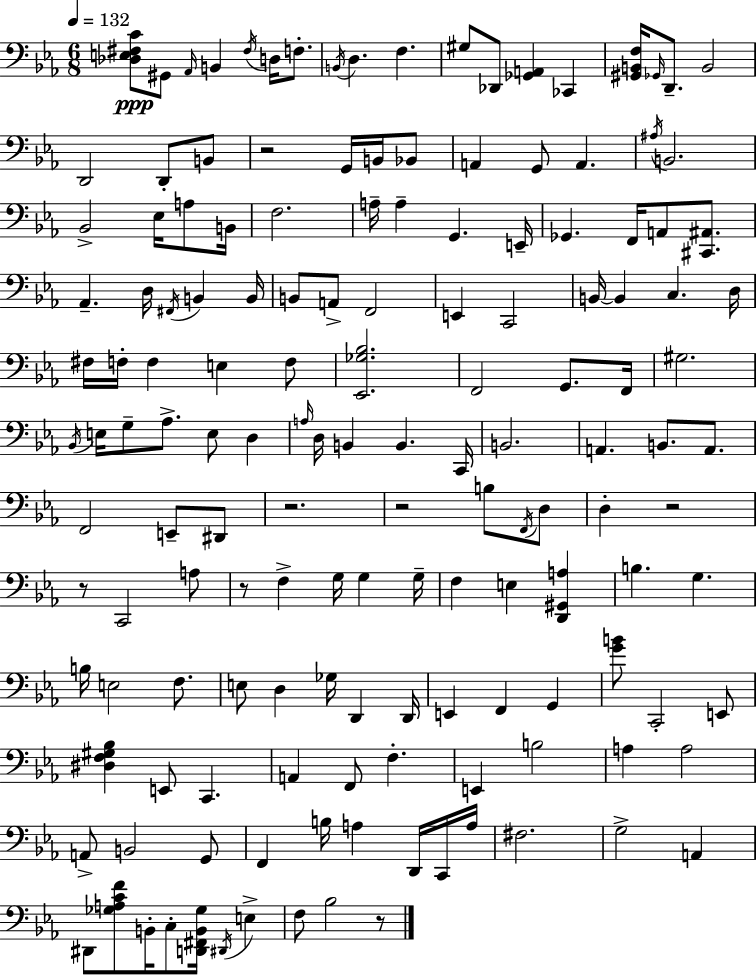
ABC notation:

X:1
T:
M:6/8
L:1/8
Q:1/4=132
K:Eb clef=bass
!ppp![_D,=E,^F,C] ^G,, {A,,/2} =B,,2 {/^F,/2} =D,/2 .=F,3/2 | {/=B,,/2} D,3 F,3 | ^G, _D,, [_G,,=A,,]2 _C,,2 | [^G,,=B,,F,]/2 {_G,,/2} !tenuto!D,,3/2 =B,,4 |
D,,4 .D,, =B,, | z4 G,,/2 =B,,/2 _B,, | =A,,2 G,, =A,,3 | {/^A,/2} =B,,6 |
!accent!B,,4 E,/2 =A, =B,,/2 | F,6 | !tenuto!=A,/2 !tenuto!=A,2 G,,3 !tenuto!=E,,/2 | _G,,3 F,,/2 =A,, [^C,,^A,,]3/2 |
!tenuto!A,,3 D,/2 {/^F,,/2} =B,,2 =B,,/2 | =B,, !accent!=A,, F,,4 | =E,,2 C,,4 | =B,,/2- =B,,2 C,3 D,/2 |
^F,/2 .=F,/2 =F,2 =E,2 =F, | [E,,_G,B,]6 | F,,4 G,,3/2 F,,/2 | ^G,6 |
{/B,,/2} =E,/2 !tenuto!G, !accent!A,3/2 =E, D,2 | {=A,/2} D,/2 =B,,2 =B,,3 C,,/2 | =B,,6 | =A,,3 =B,,3/2 =A,,3/2 |
F,,4 !tenuto!=E,, ^D,, | z6 | z4 =B, {/F,,/2} D, | .D,2 z4 |
z C,,4 =A, | z !accent!F,2 G,/2 G,2 !tenuto!G,/2 | F,2 =E,2 [D,,^G,,=A,]2 | =B,3 G,3 |
=B,/2 =E,4 F,3/2 | =E, D,2 _G,/2 D,,2 D,,/2 | =E,,2 F,,2 G,,2 | [G=B] .C,,4 =E,, |
[^D,F,^G,B,]2 =E,, C,,3 | =A,,2 F,, .F,3 | =E,,2 =B,4 | =A,2 =A,4 |
!accent!=A,, =B,,4 G,, | F,,2 =B,/2 =A,2 D,,/2 C,,/2 =A,/2 | ^F,6 | !accent!G,4 =A,,2 |
^D,, [_G,=A,CF] .=B,,/2 .C, [=D,,^F,,=B,,_G,]/2 {/^D,,/2} !accent!=E,2 | F, B,4 z |]